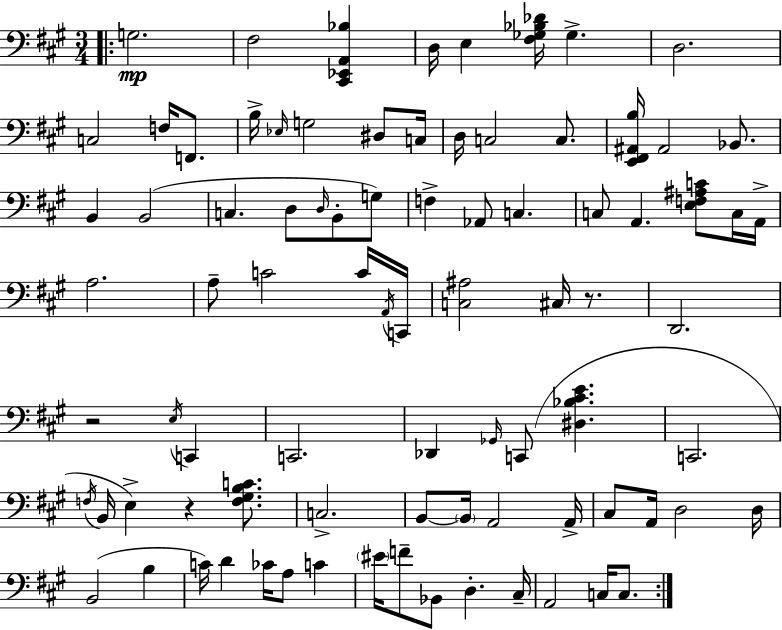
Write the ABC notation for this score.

X:1
T:
M:3/4
L:1/8
K:A clef=bass
|: !mp!=G,6 | F,4 [C,,_E,,A,,_B,]2 | D,/2 E,2 [F,_G,_B,_D]/2 !accent!_G,3 | D,6 |
=C,4 =F,/2 =F,,3/2 | !accent!B,/2 {_E,/2} =G,4 ^D, =C,/2 | D,/2 =C,4 =C,3/2 | [E,,F,,^A,,B,]/2 ^A,,4 _B,,3/2 |
B,,2 (B,,4 | =C,3 D, {D,/2} .B,, =G,) | !accent!=F,2 _A,, =C,3 | =C, A,,3 [E,=F,^A,=C] =C,/2 !accent!=A,,/2 |
A,6 | !tenuto!A, =C4 =C/2 {/A,,/2} =C,,/2 | [=C,^A,]4 ^C,/2 z3/2 | D,,6 |
z4 {/E,/2} =C,,2 | =C,,6 | _D,,2 {_G,,/2} (=C,, [^D,_B,^CE]3 | =C,,6 |
{/=F,/2} B,,/2 !accent!E,2) z2 [=F,G,B,=C]3/2 | !accent!=C,6 | B,,- B,,/2 A,,4 !accent!A,,/2 | C, A,,/2 D,4 D,/2 |
(B,,4 B,2 | =C/2) D2 _C/2 A, =C2 | ^E/2 !tenuto!=F _B,, .D,3 !tenuto!C,/2 | A,,4 =C,/2 =C,3/2 :|